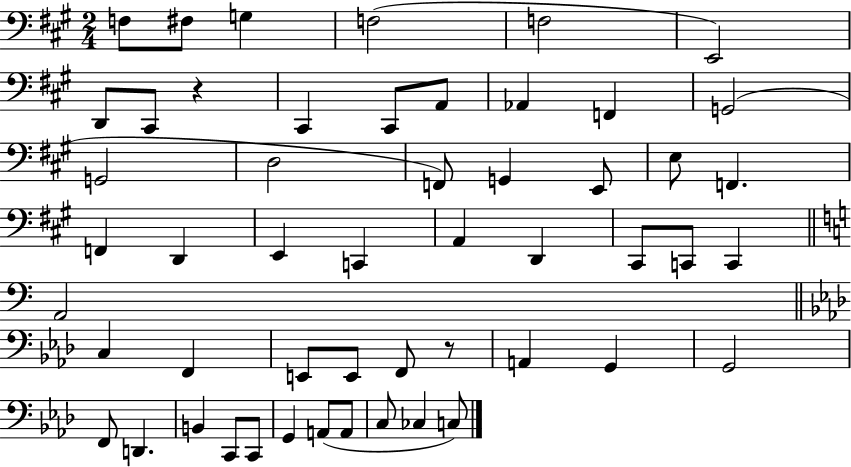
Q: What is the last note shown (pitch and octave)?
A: C3